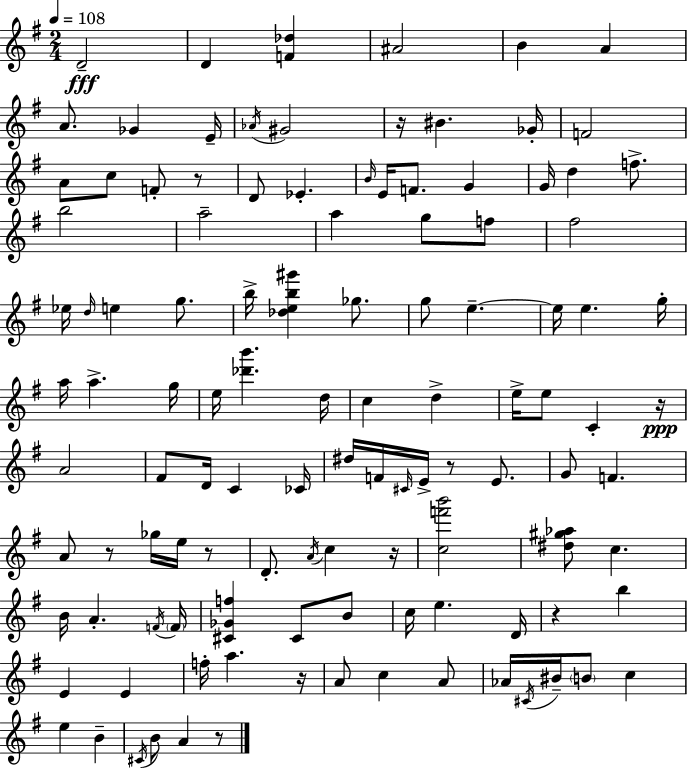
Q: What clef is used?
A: treble